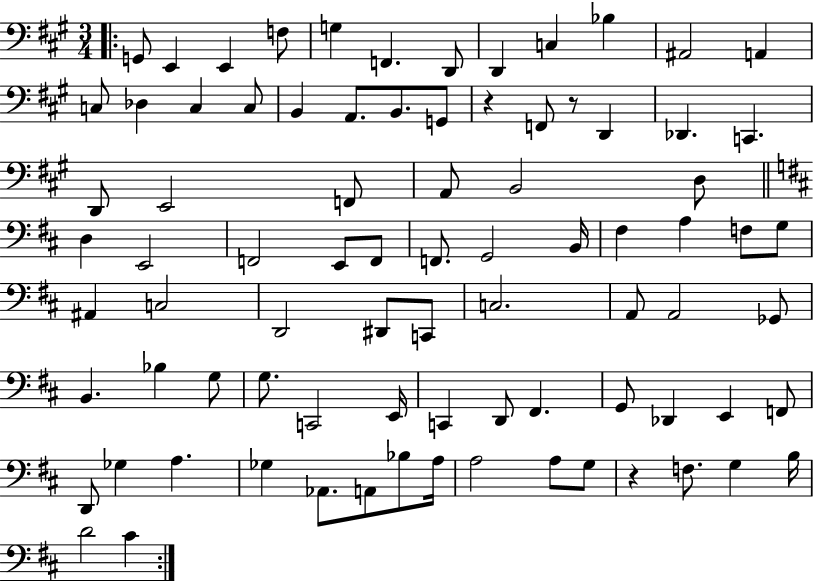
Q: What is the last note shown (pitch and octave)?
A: C#4